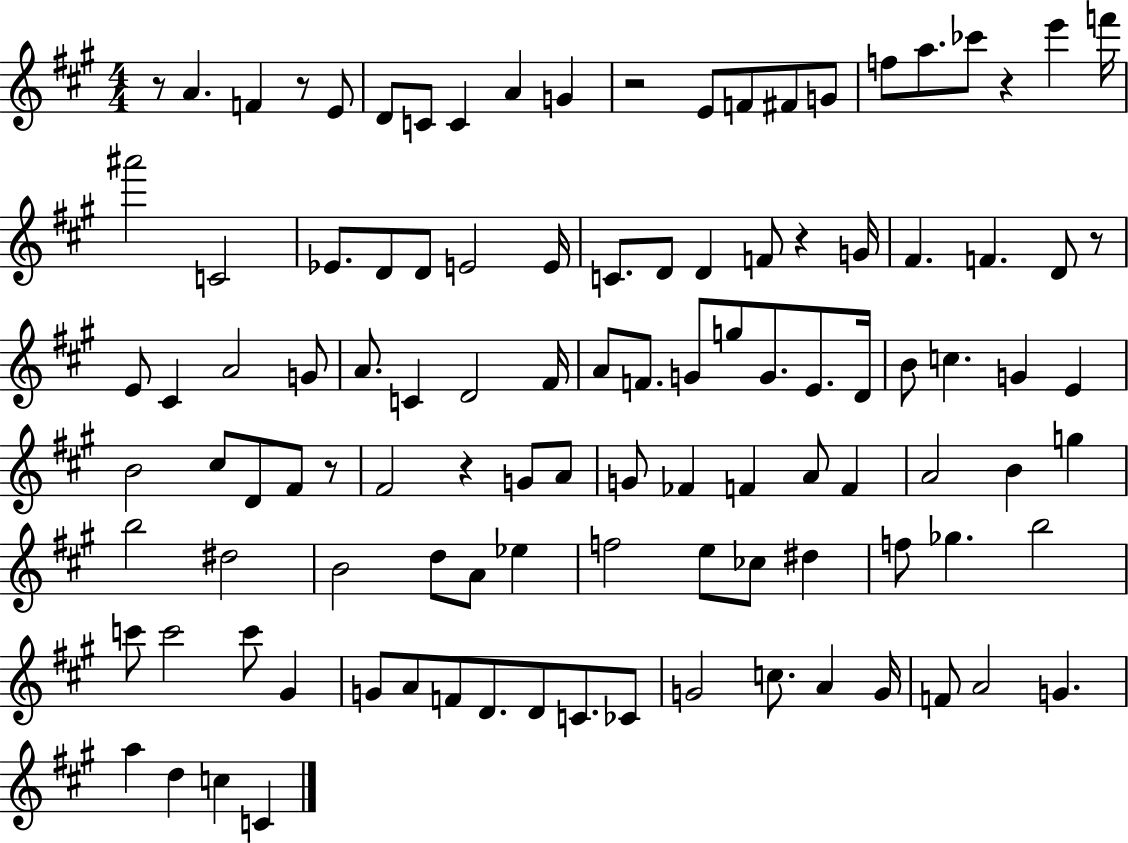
{
  \clef treble
  \numericTimeSignature
  \time 4/4
  \key a \major
  r8 a'4. f'4 r8 e'8 | d'8 c'8 c'4 a'4 g'4 | r2 e'8 f'8 fis'8 g'8 | f''8 a''8. ces'''8 r4 e'''4 f'''16 | \break ais'''2 c'2 | ees'8. d'8 d'8 e'2 e'16 | c'8. d'8 d'4 f'8 r4 g'16 | fis'4. f'4. d'8 r8 | \break e'8 cis'4 a'2 g'8 | a'8. c'4 d'2 fis'16 | a'8 f'8. g'8 g''8 g'8. e'8. d'16 | b'8 c''4. g'4 e'4 | \break b'2 cis''8 d'8 fis'8 r8 | fis'2 r4 g'8 a'8 | g'8 fes'4 f'4 a'8 f'4 | a'2 b'4 g''4 | \break b''2 dis''2 | b'2 d''8 a'8 ees''4 | f''2 e''8 ces''8 dis''4 | f''8 ges''4. b''2 | \break c'''8 c'''2 c'''8 gis'4 | g'8 a'8 f'8 d'8. d'8 c'8. ces'8 | g'2 c''8. a'4 g'16 | f'8 a'2 g'4. | \break a''4 d''4 c''4 c'4 | \bar "|."
}